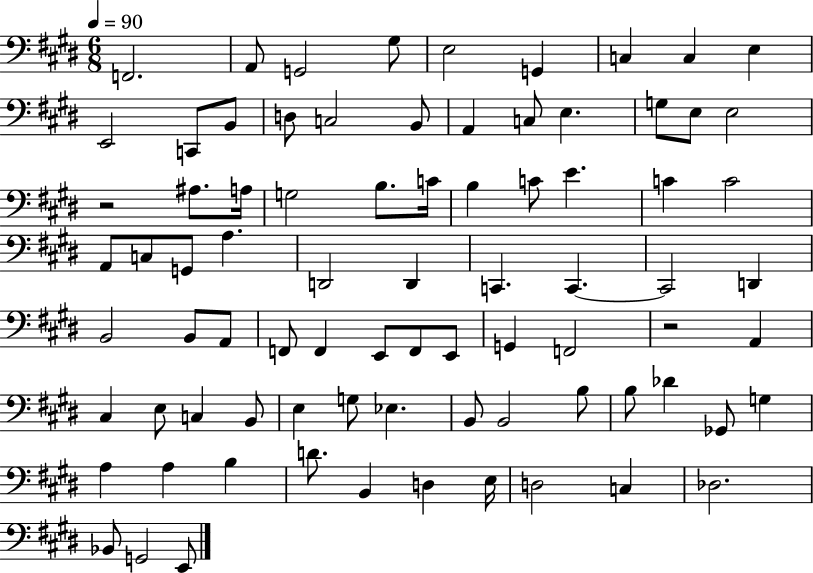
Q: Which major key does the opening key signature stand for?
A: E major